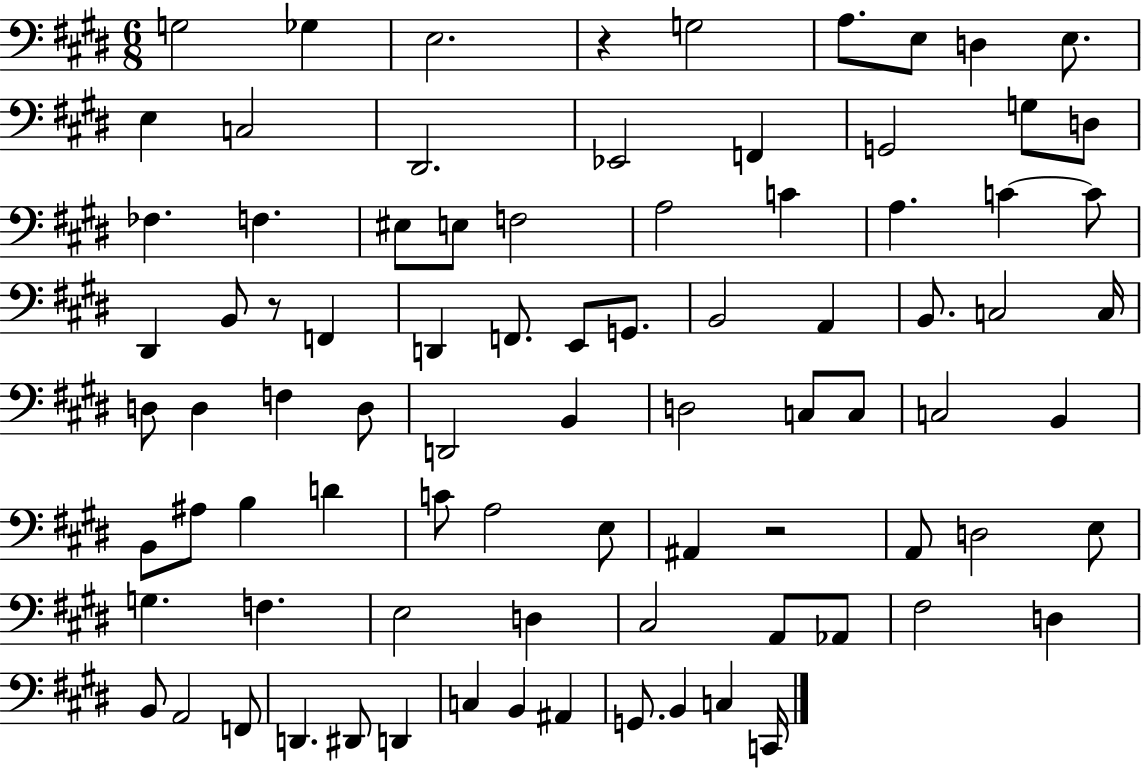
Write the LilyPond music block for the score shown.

{
  \clef bass
  \numericTimeSignature
  \time 6/8
  \key e \major
  g2 ges4 | e2. | r4 g2 | a8. e8 d4 e8. | \break e4 c2 | dis,2. | ees,2 f,4 | g,2 g8 d8 | \break fes4. f4. | eis8 e8 f2 | a2 c'4 | a4. c'4~ c'8 | \break dis,4 b,8 r8 f,4 | d,4 f,8. e,8 g,8. | b,2 a,4 | b,8. c2 c16 | \break d8 d4 f4 d8 | d,2 b,4 | d2 c8 c8 | c2 b,4 | \break b,8 ais8 b4 d'4 | c'8 a2 e8 | ais,4 r2 | a,8 d2 e8 | \break g4. f4. | e2 d4 | cis2 a,8 aes,8 | fis2 d4 | \break b,8 a,2 f,8 | d,4. dis,8 d,4 | c4 b,4 ais,4 | g,8. b,4 c4 c,16 | \break \bar "|."
}